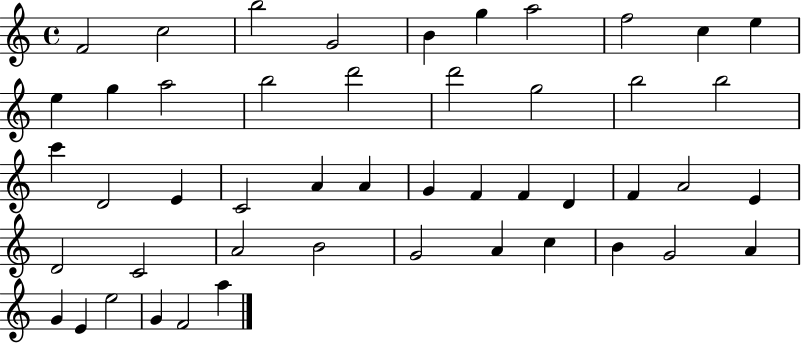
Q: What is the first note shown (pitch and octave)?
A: F4